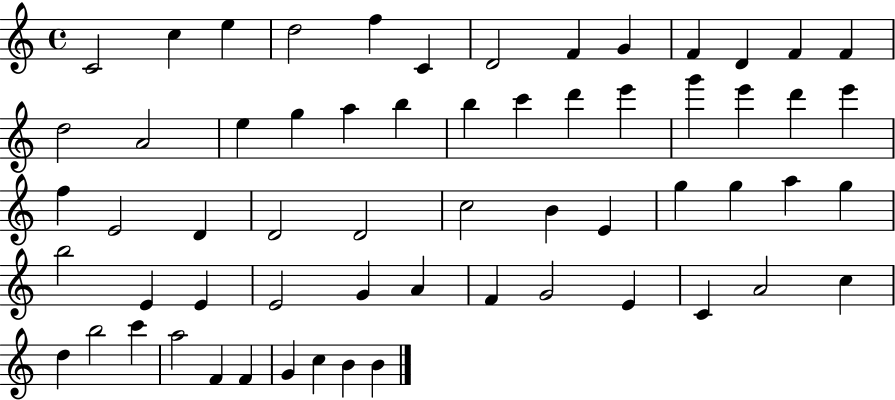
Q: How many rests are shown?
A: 0